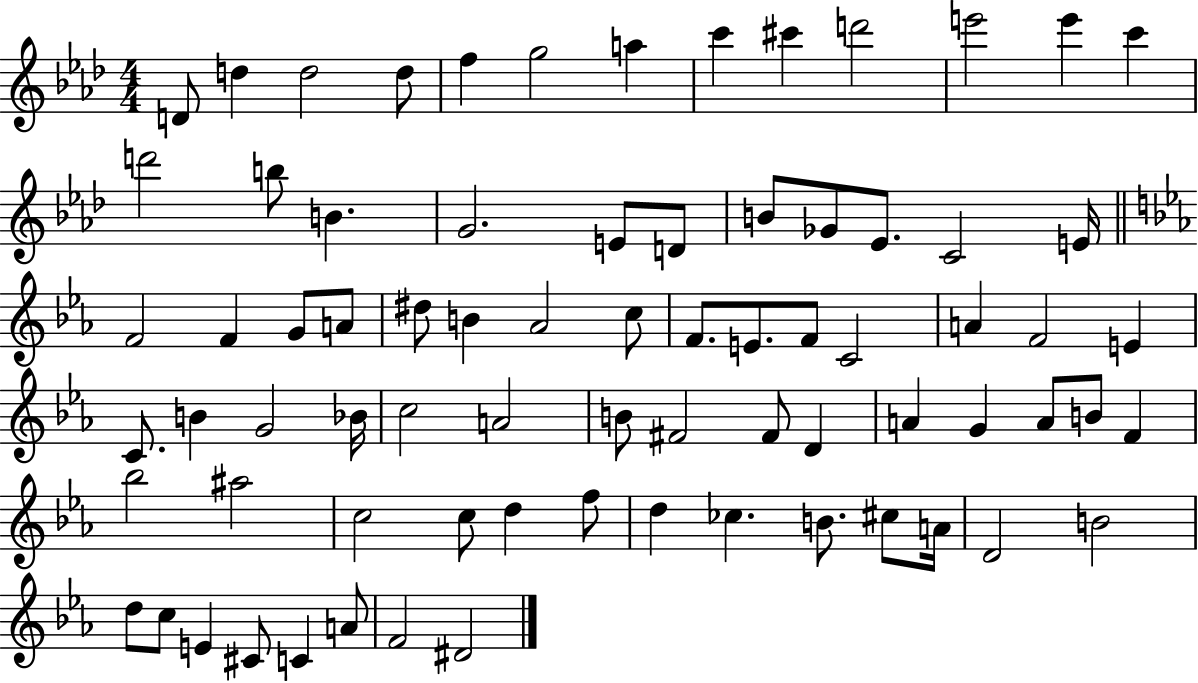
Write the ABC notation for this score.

X:1
T:
M:4/4
L:1/8
K:Ab
=D =d2 =d4 =d | f2 g4 =a2 | c'2 ^c'2 =d'4 | =e'4 =e'2 c'2 |
=d'4 =b =B3 | G6 =E =D | =B _G E3/2 C4 =E/2 ||
K:Eb
F4 F2 G =A | ^d =B2 A4 c | F3/2 =E3/2 F C4 | =A2 F4 =E2 |
C3/2 =B2 G4 _B/2 | c4 =A4 | =B ^F4 ^F D2 | =A2 G2 =A =B F2 |
b4 ^a4 | c4 c d2 f | d2 _c3 =B3/2 ^c =A/2 | D4 =B4 |
d c =E2 ^C =C2 =A | F4 ^D4 |]